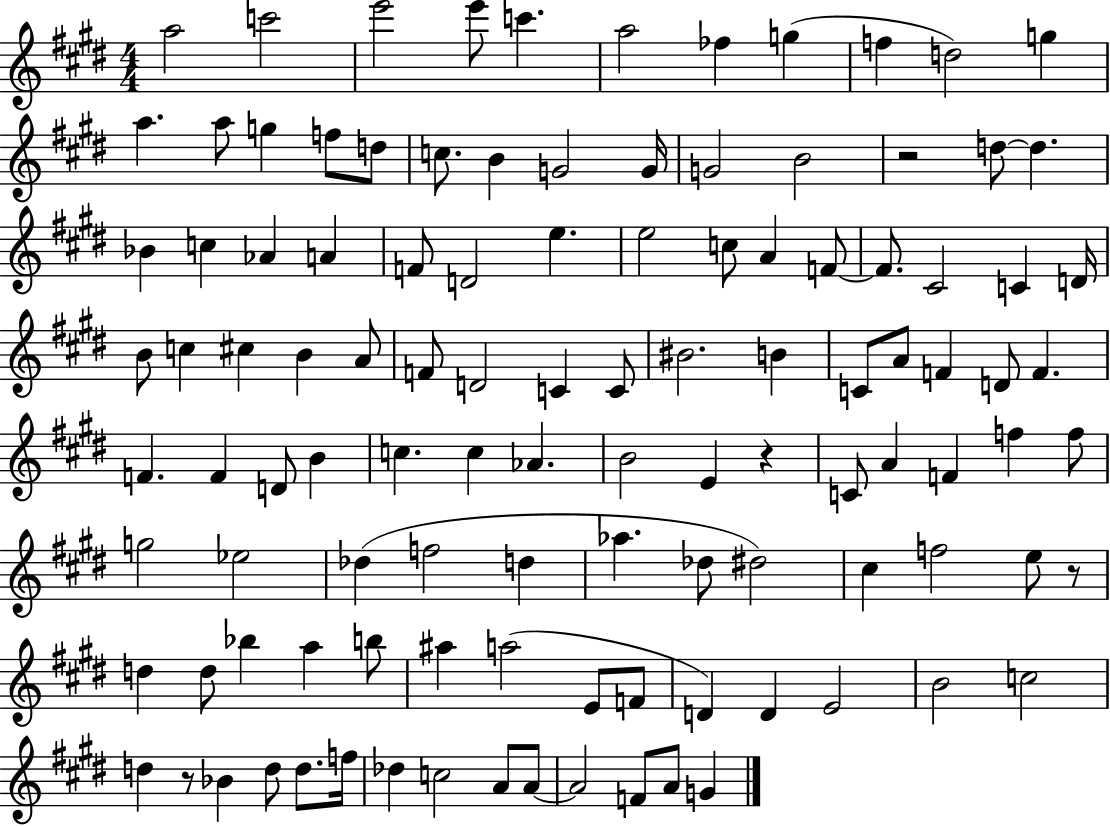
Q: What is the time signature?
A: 4/4